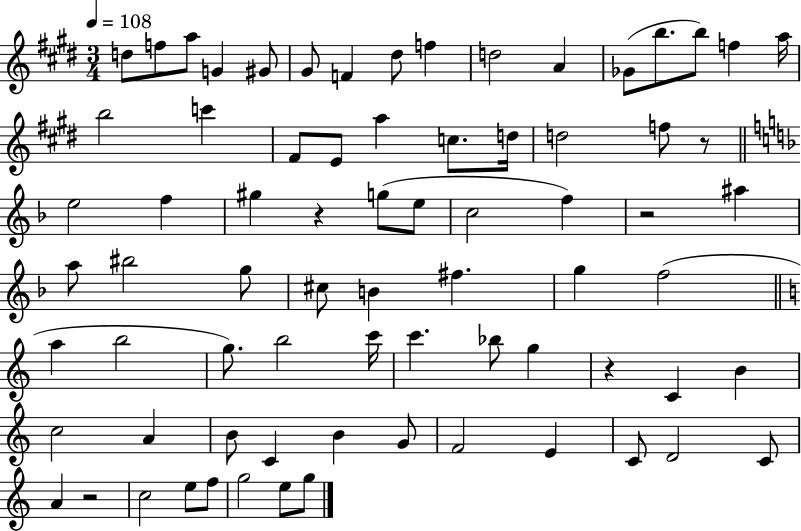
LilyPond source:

{
  \clef treble
  \numericTimeSignature
  \time 3/4
  \key e \major
  \tempo 4 = 108
  d''8 f''8 a''8 g'4 gis'8 | gis'8 f'4 dis''8 f''4 | d''2 a'4 | ges'8( b''8. b''8) f''4 a''16 | \break b''2 c'''4 | fis'8 e'8 a''4 c''8. d''16 | d''2 f''8 r8 | \bar "||" \break \key d \minor e''2 f''4 | gis''4 r4 g''8( e''8 | c''2 f''4) | r2 ais''4 | \break a''8 bis''2 g''8 | cis''8 b'4 fis''4. | g''4 f''2( | \bar "||" \break \key c \major a''4 b''2 | g''8.) b''2 c'''16 | c'''4. bes''8 g''4 | r4 c'4 b'4 | \break c''2 a'4 | b'8 c'4 b'4 g'8 | f'2 e'4 | c'8 d'2 c'8 | \break a'4 r2 | c''2 e''8 f''8 | g''2 e''8 g''8 | \bar "|."
}